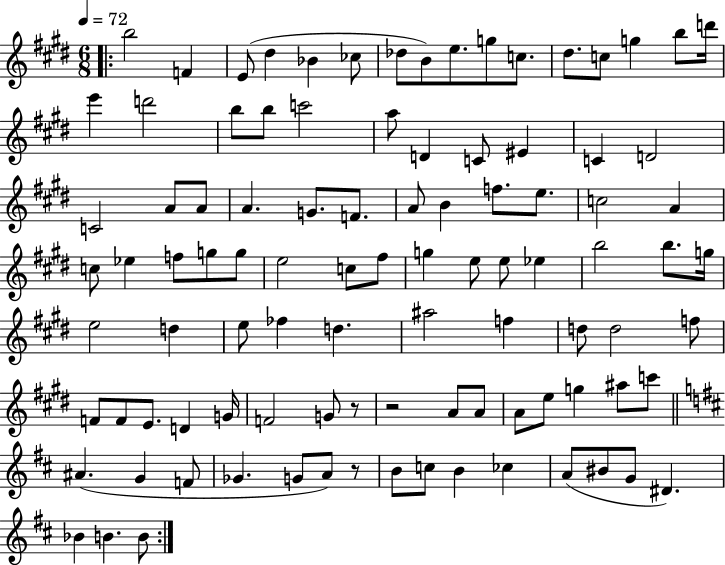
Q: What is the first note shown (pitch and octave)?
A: B5